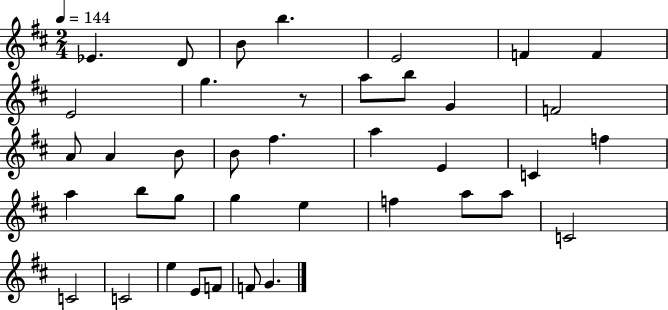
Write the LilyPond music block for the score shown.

{
  \clef treble
  \numericTimeSignature
  \time 2/4
  \key d \major
  \tempo 4 = 144
  ees'4. d'8 | b'8 b''4. | e'2 | f'4 f'4 | \break e'2 | g''4. r8 | a''8 b''8 g'4 | f'2 | \break a'8 a'4 b'8 | b'8 fis''4. | a''4 e'4 | c'4 f''4 | \break a''4 b''8 g''8 | g''4 e''4 | f''4 a''8 a''8 | c'2 | \break c'2 | c'2 | e''4 e'8 f'8 | f'8 g'4. | \break \bar "|."
}